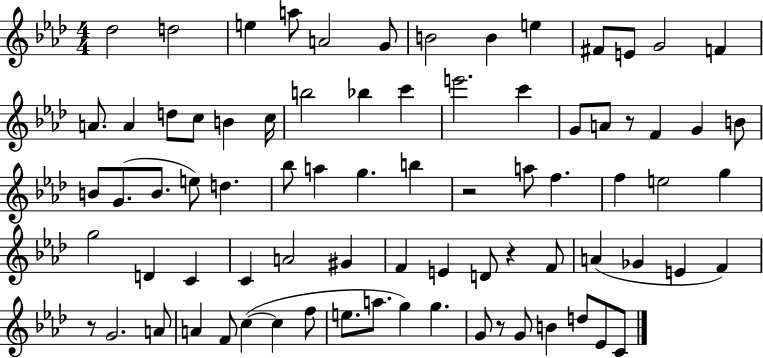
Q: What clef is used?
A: treble